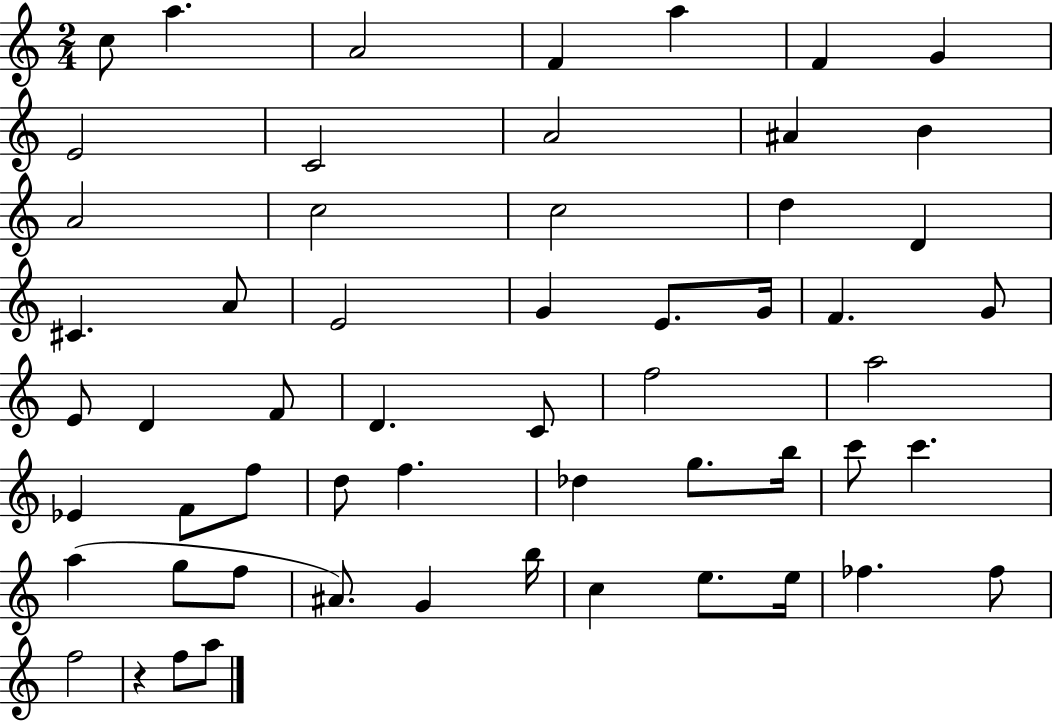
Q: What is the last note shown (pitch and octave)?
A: A5